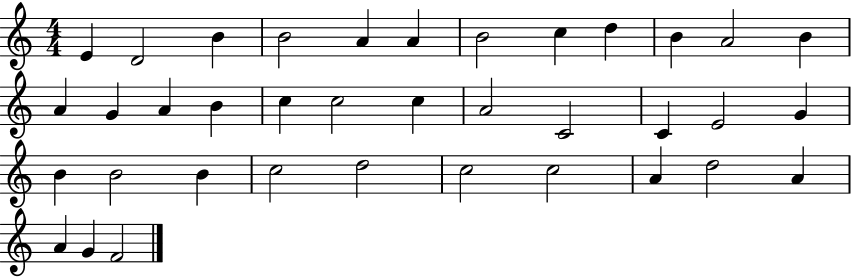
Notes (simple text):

E4/q D4/h B4/q B4/h A4/q A4/q B4/h C5/q D5/q B4/q A4/h B4/q A4/q G4/q A4/q B4/q C5/q C5/h C5/q A4/h C4/h C4/q E4/h G4/q B4/q B4/h B4/q C5/h D5/h C5/h C5/h A4/q D5/h A4/q A4/q G4/q F4/h